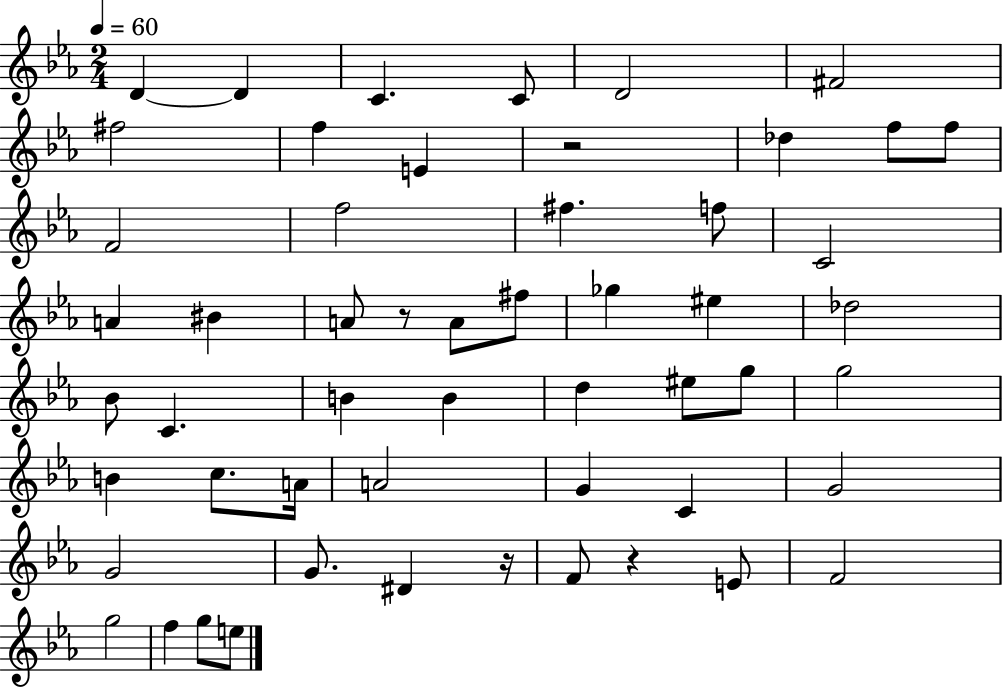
{
  \clef treble
  \numericTimeSignature
  \time 2/4
  \key ees \major
  \tempo 4 = 60
  d'4~ d'4 | c'4. c'8 | d'2 | fis'2 | \break fis''2 | f''4 e'4 | r2 | des''4 f''8 f''8 | \break f'2 | f''2 | fis''4. f''8 | c'2 | \break a'4 bis'4 | a'8 r8 a'8 fis''8 | ges''4 eis''4 | des''2 | \break bes'8 c'4. | b'4 b'4 | d''4 eis''8 g''8 | g''2 | \break b'4 c''8. a'16 | a'2 | g'4 c'4 | g'2 | \break g'2 | g'8. dis'4 r16 | f'8 r4 e'8 | f'2 | \break g''2 | f''4 g''8 e''8 | \bar "|."
}